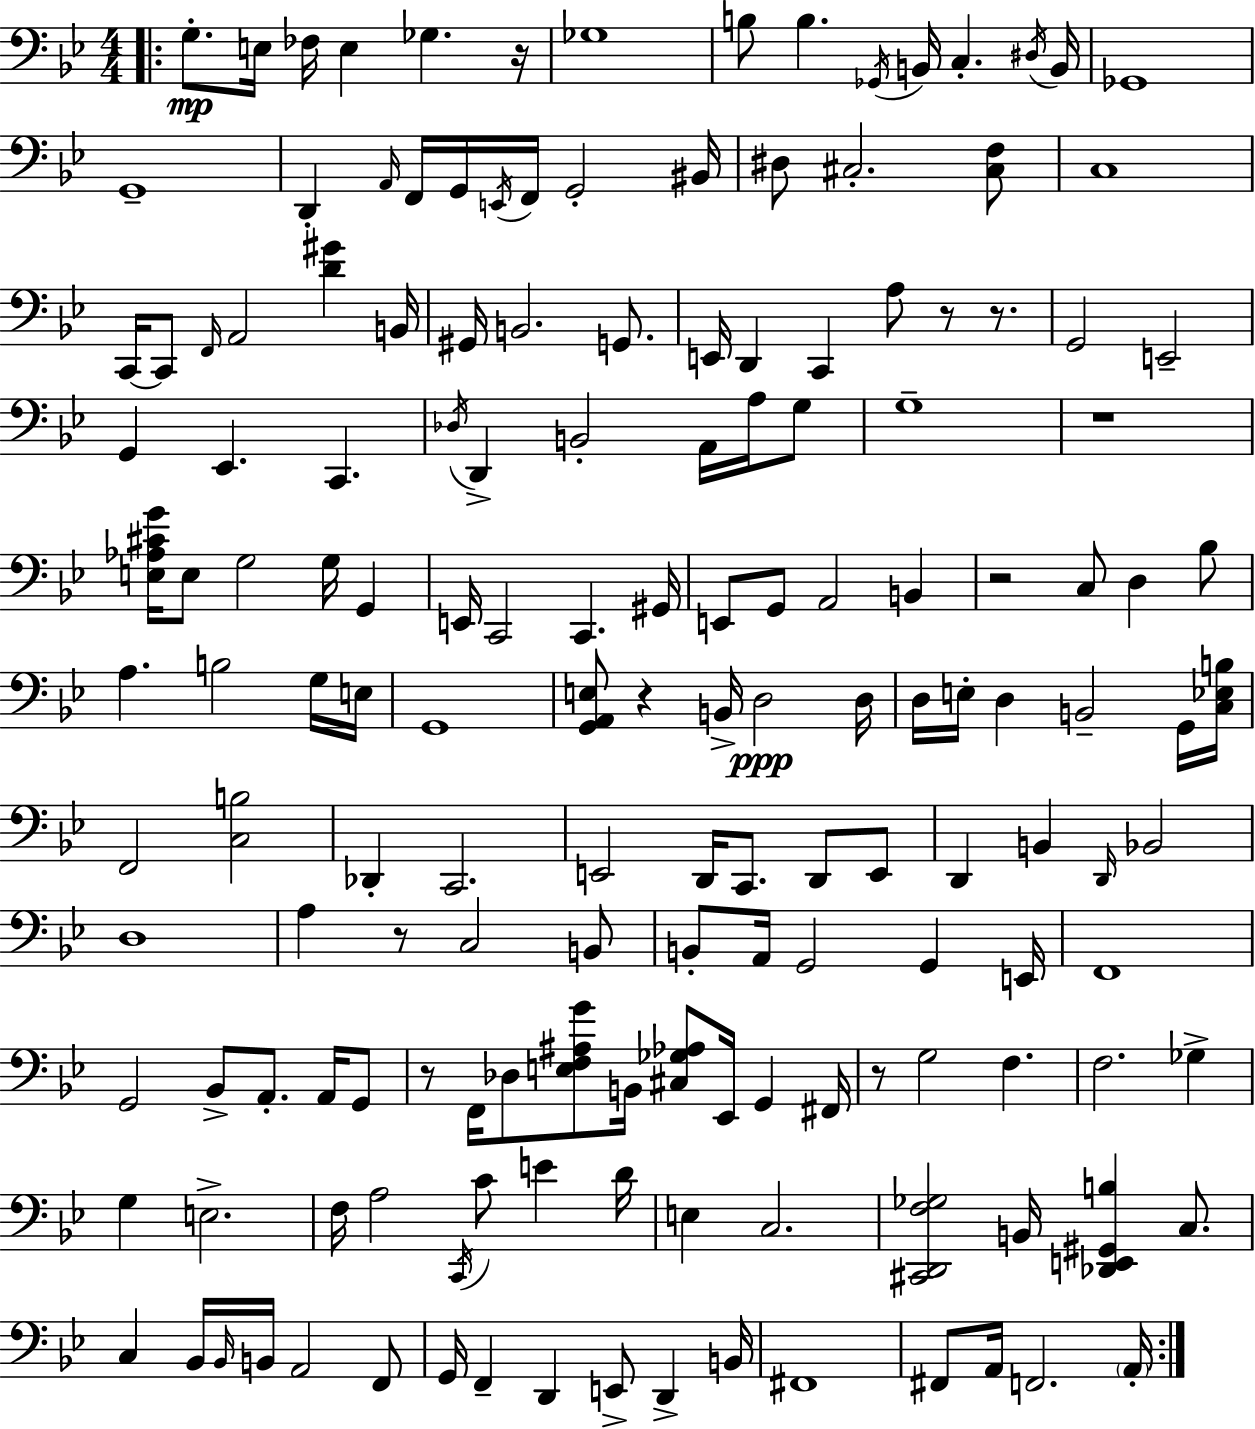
X:1
T:
M:4/4
L:1/8
K:Bb clef=bass
|: !mp!.G,3/2 =E,/2 _F,/2 =E,2 _G,3 z/2 | _G,8 | =B, =B,3 {/_G,,/2} =B,,/2 .C,3 {/^D,/2} =B,,/2 | _G,,8 |
!tenuto!G,,8 | .D,,2 {A,,/2} F,,/2 G,,/2 {/=E,,/2} F,,/2 .G,,4 ^B,,/2 | ^D, .^C,6 [^C,F,] | C,8 |
C,,/2- C,, {F,,/2} A,,4 [D^G]2 =B,,/2 | ^G,,/2 =B,,6 =G,,3/2 | =E,,/2 D,,2 C,,2 A, z z3/2 | G,,4 !tenuto!=E,,4 |
G,,2 E,,3 C,,3 | {/_D,/2} !accent!=D,,2 .=B,,4 A,,/2 A,/2 G, | !tenuto!G,8 | z8 |
[=E,_A,^CG]/2 =E, G,4 G,/2 G,,2 | =E,,/2 C,,4 C,,3 ^G,,/2 | =E,, G,, A,,4 =B,,2 | z4 C, D,2 B, |
A,3 =B,4 G,/2 =E,/2 | G,,8 | [G,,A,,=E,] z2 !accent!=B,,/2 !ppp!D,4 D,/2 | D,/2 .=E,/2 D,2 !tenuto!=B,,4 G,,/2 [C,_E,=B,]/2 |
F,,4 [C,=B,]4 | ._D,,2 C,,6 | =E,,4 D,,/2 C,,3/2 D,, =E,, | D,,2 =B,,2 {D,,/2} _B,,4 |
D,8 | A,2 z C,4 =B,, | .=B,, A,,/2 G,,4 G,,2 =E,,/2 | F,,8 |
G,,4 !accent!B,, .A,,3/2 A,,/2 G,, | z F,,/2 _D, [=E,F,^A,G] =B,,/2 [^C,_G,_A,] _E,,/2 =G,,2 ^F,,/2 | z G,4 F,3 | F,6 !accent!_G,2 |
G,2 !accent!=E,6 | F,/2 A,4 {/C,,/2} C =E2 D/2 | =E,2 C,6 | [^C,,D,,F,_G,]4 =B,,/2 [_D,,=E,,^G,,=B,]2 =C,3/2 |
C,2 B,,/2 {B,,/2} =B,,/2 A,,4 F,, | G,,/2 !tenuto!F,,2 D,,2 !accent!=E,, !accent!D,,2 =B,,/2 | ^F,,8 | ^F,, A,,/2 =F,,6 .A,,/2 :|